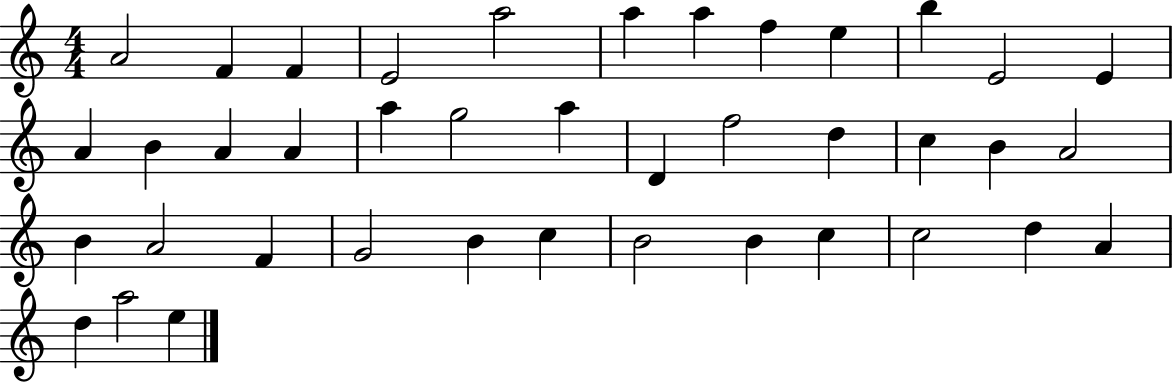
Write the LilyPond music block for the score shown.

{
  \clef treble
  \numericTimeSignature
  \time 4/4
  \key c \major
  a'2 f'4 f'4 | e'2 a''2 | a''4 a''4 f''4 e''4 | b''4 e'2 e'4 | \break a'4 b'4 a'4 a'4 | a''4 g''2 a''4 | d'4 f''2 d''4 | c''4 b'4 a'2 | \break b'4 a'2 f'4 | g'2 b'4 c''4 | b'2 b'4 c''4 | c''2 d''4 a'4 | \break d''4 a''2 e''4 | \bar "|."
}